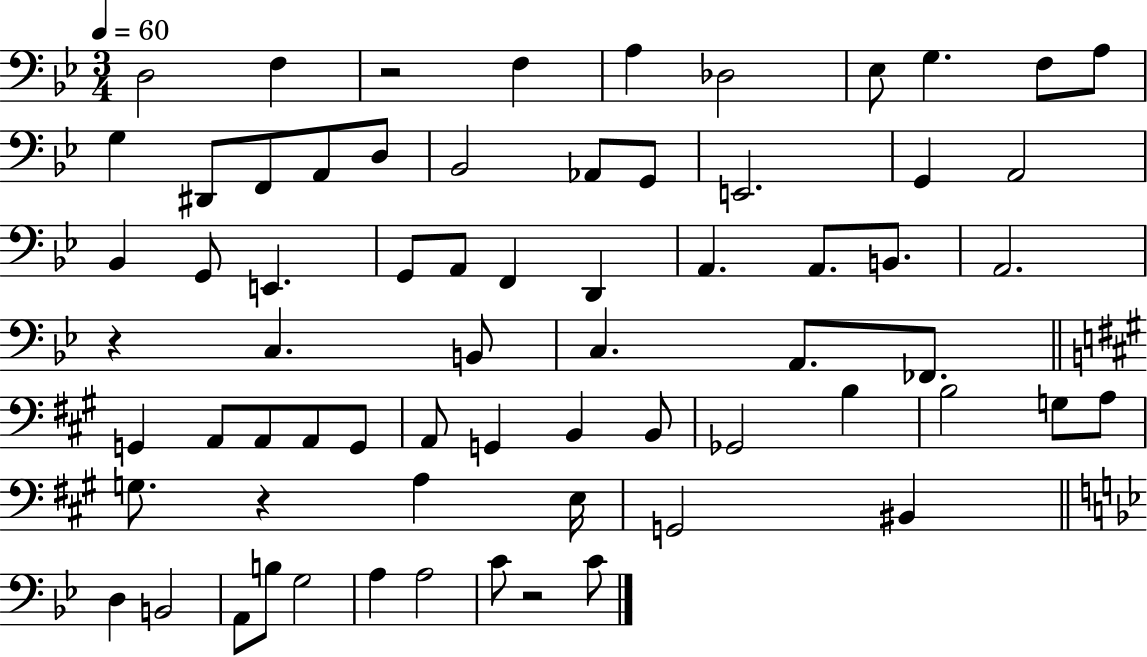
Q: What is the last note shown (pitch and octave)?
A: C4